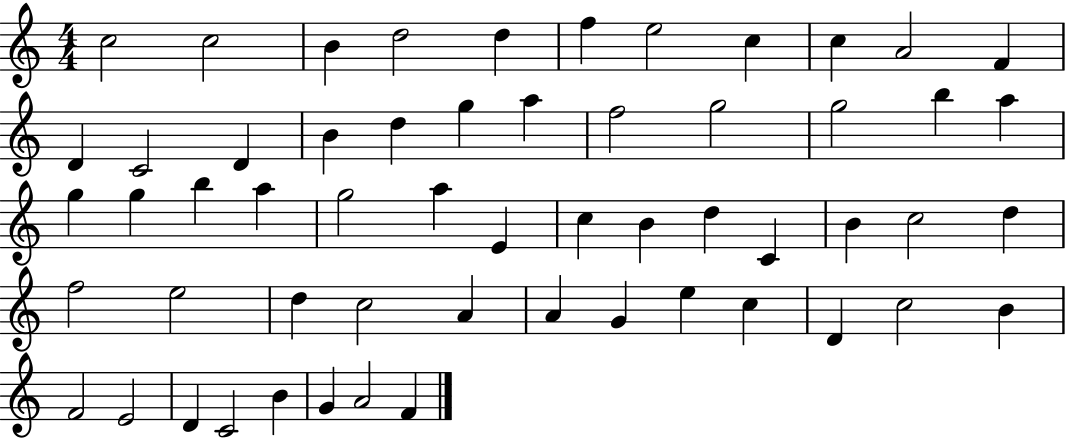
X:1
T:
M:4/4
L:1/8
K:C
c4 c4 | B2 d4 d2 | f2 e4 c2 | c2 A4 F2 |
D2 C4 D2 | B2 d2 g2 a2 | f4 g4 | g4 b2 a2 |
g2 g2 b2 a2 | g4 a2 E2 | c2 B2 d2 C2 | B2 c4 d2 |
f4 e4 | d2 c4 A2 | A2 G2 e2 c2 | D2 c4 B2 |
F4 E4 | D2 C4 B2 | G2 A4 F2 |]